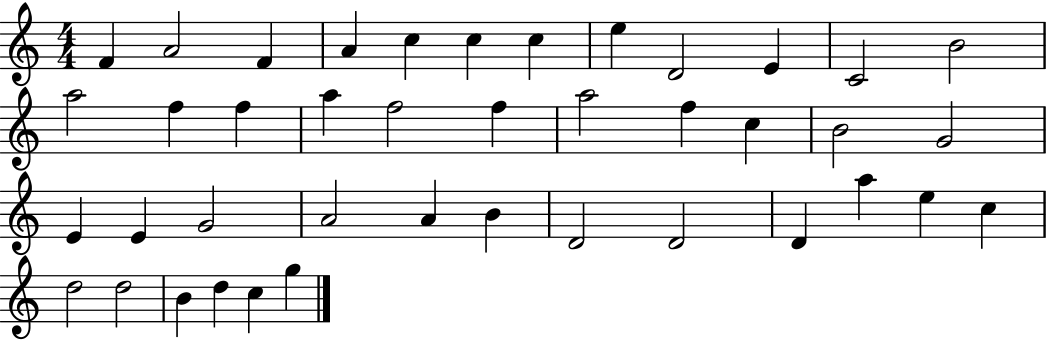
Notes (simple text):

F4/q A4/h F4/q A4/q C5/q C5/q C5/q E5/q D4/h E4/q C4/h B4/h A5/h F5/q F5/q A5/q F5/h F5/q A5/h F5/q C5/q B4/h G4/h E4/q E4/q G4/h A4/h A4/q B4/q D4/h D4/h D4/q A5/q E5/q C5/q D5/h D5/h B4/q D5/q C5/q G5/q